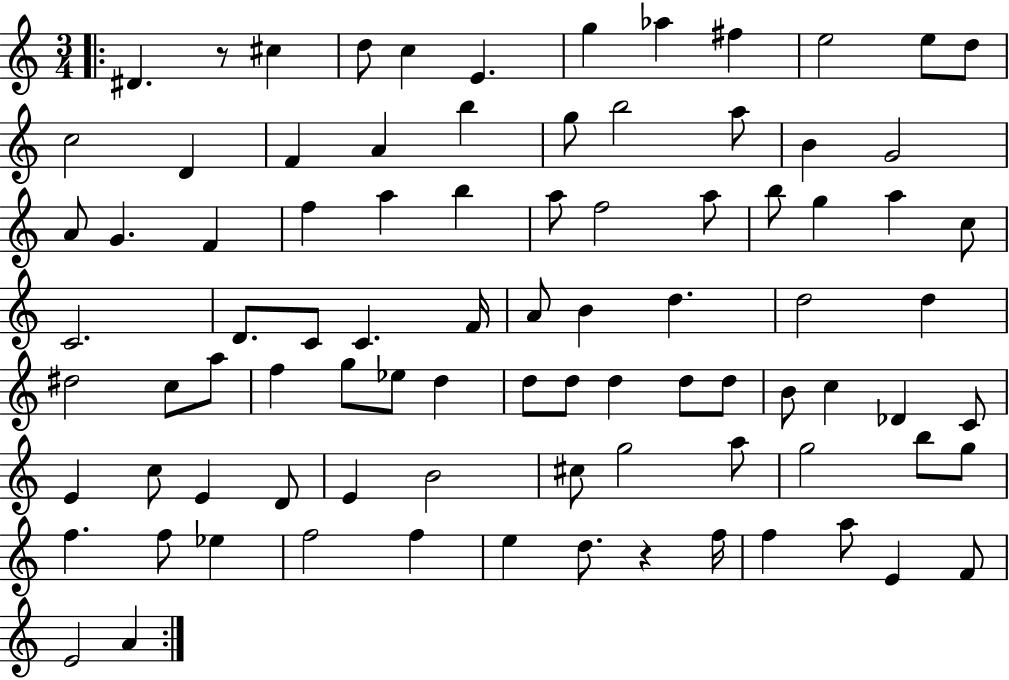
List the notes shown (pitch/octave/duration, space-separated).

D#4/q. R/e C#5/q D5/e C5/q E4/q. G5/q Ab5/q F#5/q E5/h E5/e D5/e C5/h D4/q F4/q A4/q B5/q G5/e B5/h A5/e B4/q G4/h A4/e G4/q. F4/q F5/q A5/q B5/q A5/e F5/h A5/e B5/e G5/q A5/q C5/e C4/h. D4/e. C4/e C4/q. F4/s A4/e B4/q D5/q. D5/h D5/q D#5/h C5/e A5/e F5/q G5/e Eb5/e D5/q D5/e D5/e D5/q D5/e D5/e B4/e C5/q Db4/q C4/e E4/q C5/e E4/q D4/e E4/q B4/h C#5/e G5/h A5/e G5/h B5/e G5/e F5/q. F5/e Eb5/q F5/h F5/q E5/q D5/e. R/q F5/s F5/q A5/e E4/q F4/e E4/h A4/q